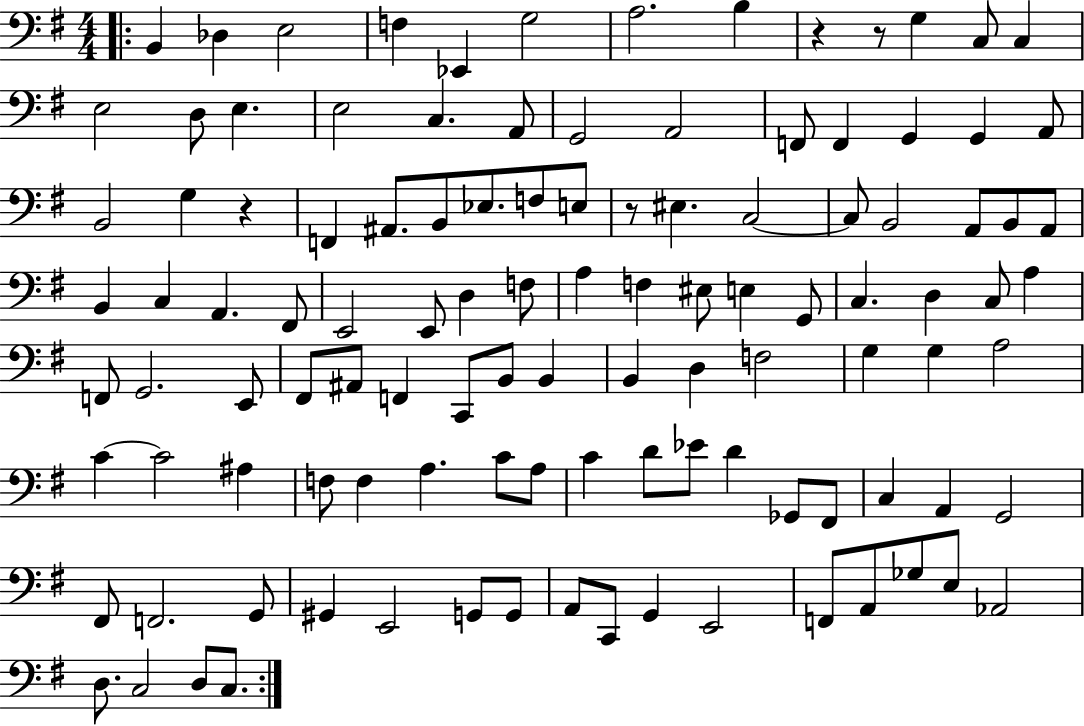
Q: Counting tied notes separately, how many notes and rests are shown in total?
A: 112